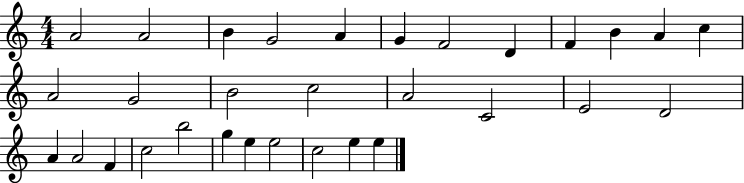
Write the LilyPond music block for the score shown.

{
  \clef treble
  \numericTimeSignature
  \time 4/4
  \key c \major
  a'2 a'2 | b'4 g'2 a'4 | g'4 f'2 d'4 | f'4 b'4 a'4 c''4 | \break a'2 g'2 | b'2 c''2 | a'2 c'2 | e'2 d'2 | \break a'4 a'2 f'4 | c''2 b''2 | g''4 e''4 e''2 | c''2 e''4 e''4 | \break \bar "|."
}